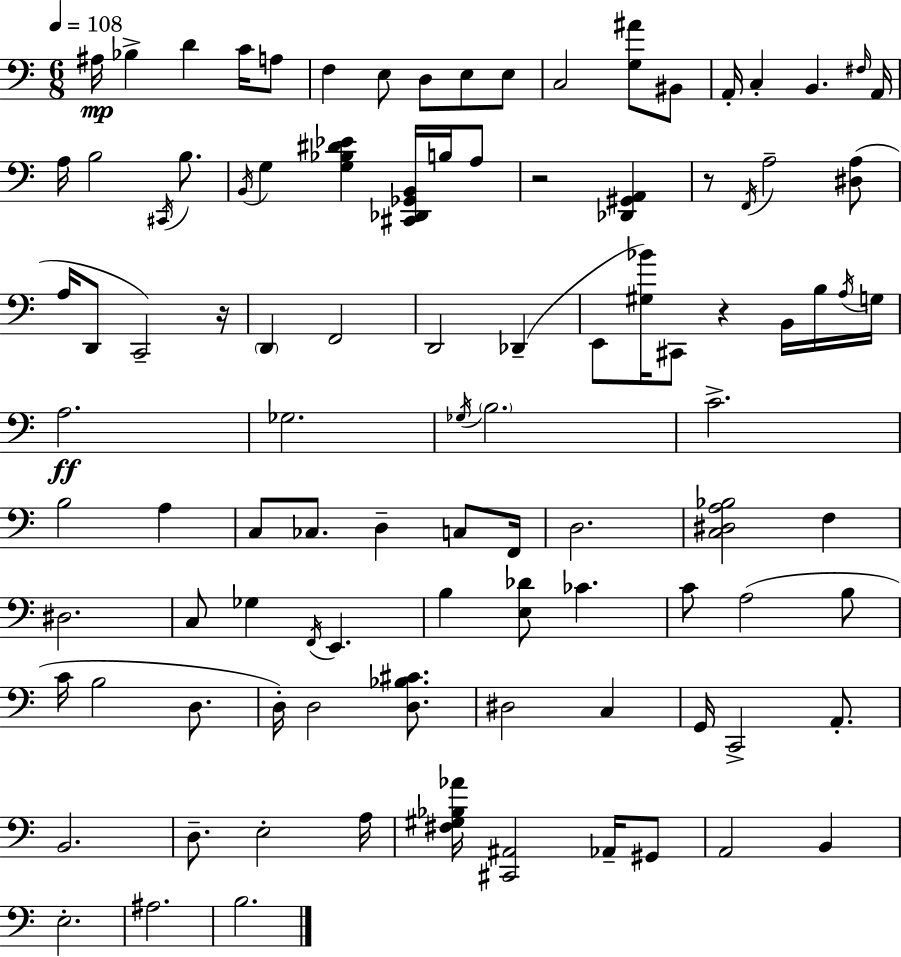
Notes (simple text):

A#3/s Bb3/q D4/q C4/s A3/e F3/q E3/e D3/e E3/e E3/e C3/h [G3,A#4]/e B#2/e A2/s C3/q B2/q. {F#3/s} A2/s A3/s B3/h {C#2/s} B3/e. {B2/s} G3/q [G3,Bb3,D#4,Eb4]/q [C#2,Db2,Gb2,B2]/s B3/s A3/e R/h [Db2,G#2,A2]/q R/e {F2/s} A3/h [D#3,A3]/e A3/s D2/e C2/h R/s D2/q F2/h D2/h Db2/q E2/e [G#3,Bb4]/s C#2/e R/q B2/s B3/s {A3/s} G3/s A3/h. Gb3/h. {Gb3/s} B3/h. C4/h. B3/h A3/q C3/e Cb3/e. D3/q C3/e F2/s D3/h. [C3,D#3,A3,Bb3]/h F3/q D#3/h. C3/e Gb3/q {F2/s} E2/q. B3/q [E3,Db4]/e Cb4/q. C4/e A3/h B3/e C4/s B3/h D3/e. D3/s D3/h [D3,Bb3,C#4]/e. D#3/h C3/q G2/s C2/h A2/e. B2/h. D3/e. E3/h A3/s [F#3,G#3,Bb3,Ab4]/s [C#2,A#2]/h Ab2/s G#2/e A2/h B2/q E3/h. A#3/h. B3/h.